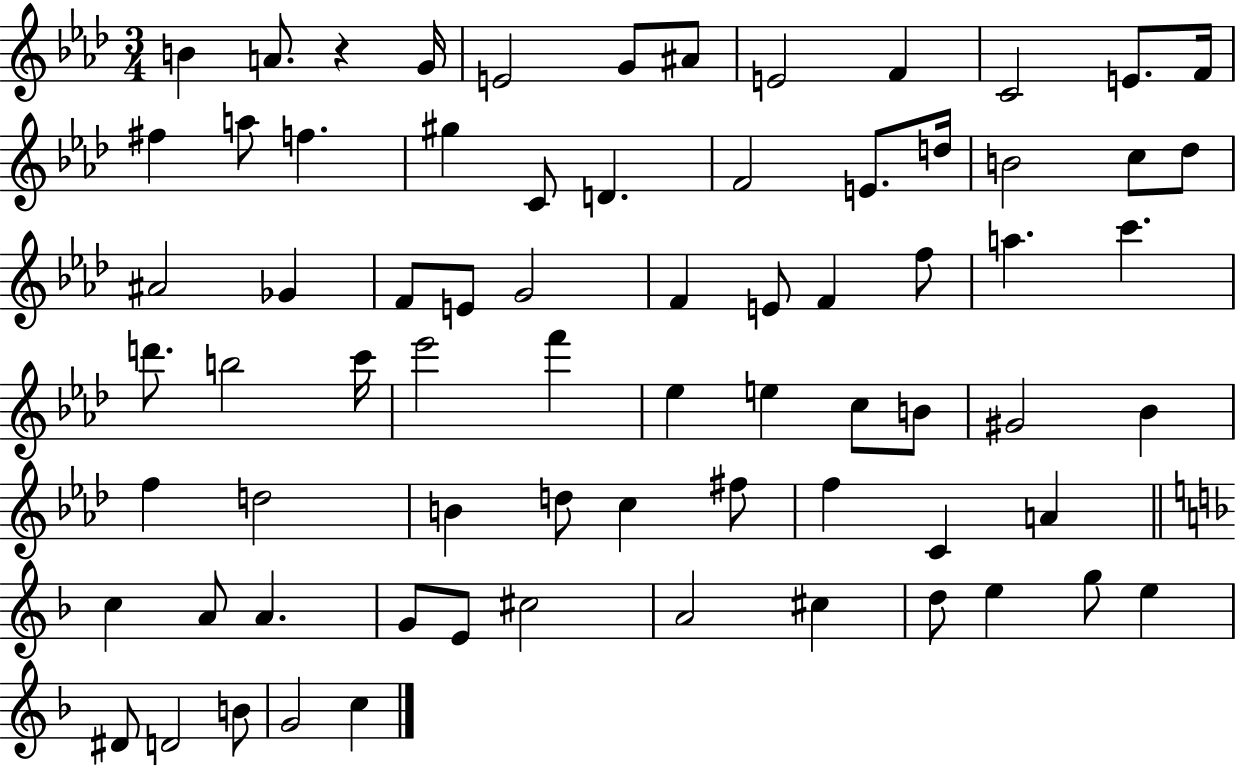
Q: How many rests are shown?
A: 1